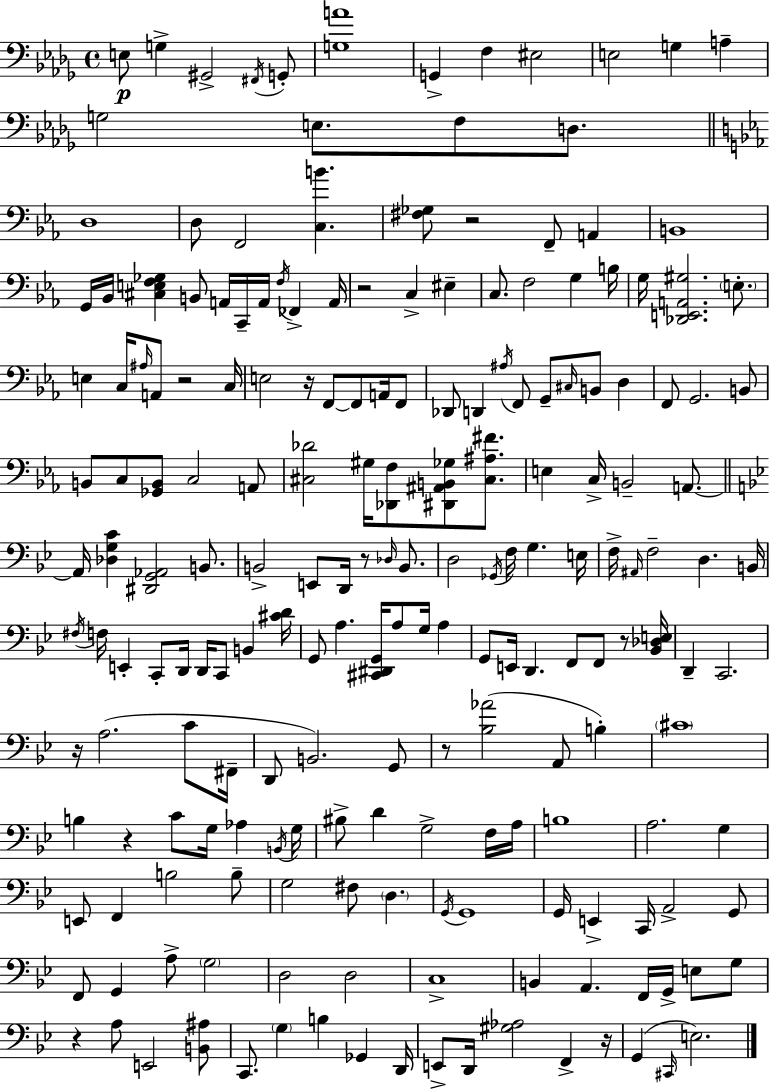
E3/e G3/q G#2/h {F#2/s} G2/e [G3,A4]/w G2/q F3/q E#3/h E3/h G3/q A3/q G3/h E3/e. F3/e D3/e. D3/w D3/e F2/h [C3,B4]/q. [F#3,Gb3]/e R/h F2/e A2/q B2/w G2/s Bb2/s [C#3,E3,F3,Gb3]/q B2/e A2/s C2/s A2/s {F3/s} Fb2/q A2/s R/h C3/q E#3/q C3/e. F3/h G3/q B3/s G3/s [Db2,E2,A2,G#3]/h. E3/e. E3/q C3/s {A#3/s} A2/e R/h C3/s E3/h R/s F2/e F2/e A2/s F2/e Db2/e D2/q {A#3/s} F2/e G2/e {C#3/s} B2/e D3/q F2/e G2/h. B2/e B2/e C3/e [Gb2,B2]/e C3/h A2/e [C#3,Db4]/h G#3/s [Db2,F3]/e [D#2,A#2,B2,Gb3]/e [C#3,A#3,F#4]/e. E3/q C3/s B2/h A2/e. A2/s [Db3,G3,C4]/q [D#2,G2,Ab2]/h B2/e. B2/h E2/e D2/s R/e {Db3/s} B2/e. D3/h {Gb2/s} F3/s G3/q. E3/s F3/s {A#2/s} F3/h D3/q. B2/s {F#3/s} F3/s E2/q C2/e D2/s D2/s C2/e B2/q [C#4,D4]/s G2/e A3/q. [C#2,D#2,G2]/s A3/e G3/s A3/q G2/e E2/s D2/q. F2/e F2/e R/e [Bb2,Db3,E3]/s D2/q C2/h. R/s A3/h. C4/e F#2/s D2/e B2/h. G2/e R/e [Bb3,Ab4]/h A2/e B3/q C#4/w B3/q R/q C4/e G3/s Ab3/q {B2/s} G3/s B#3/e D4/q G3/h F3/s A3/s B3/w A3/h. G3/q E2/e F2/q B3/h B3/e G3/h F#3/e D3/q. {G2/s} G2/w G2/s E2/q C2/s A2/h G2/e F2/e G2/q A3/e G3/h D3/h D3/h C3/w B2/q A2/q. F2/s G2/s E3/e G3/e R/q A3/e E2/h [B2,A#3]/e C2/e. G3/q B3/q Gb2/q D2/s E2/e D2/s [G#3,Ab3]/h F2/q R/s G2/q {C#2/s} E3/h.